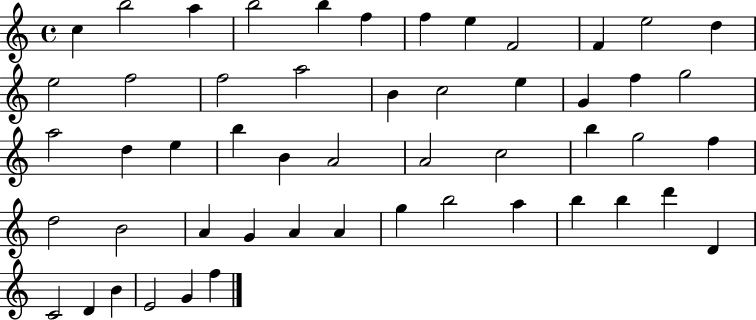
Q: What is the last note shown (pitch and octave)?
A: F5